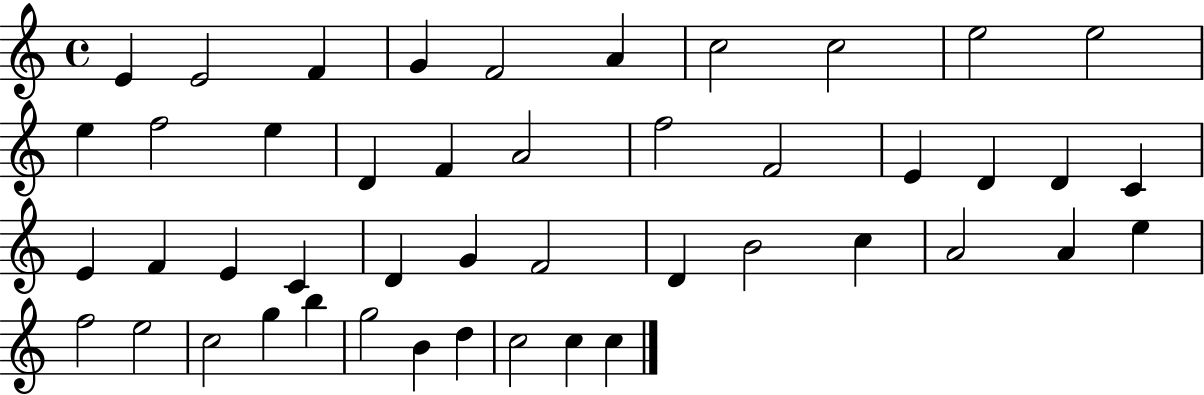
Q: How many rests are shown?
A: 0